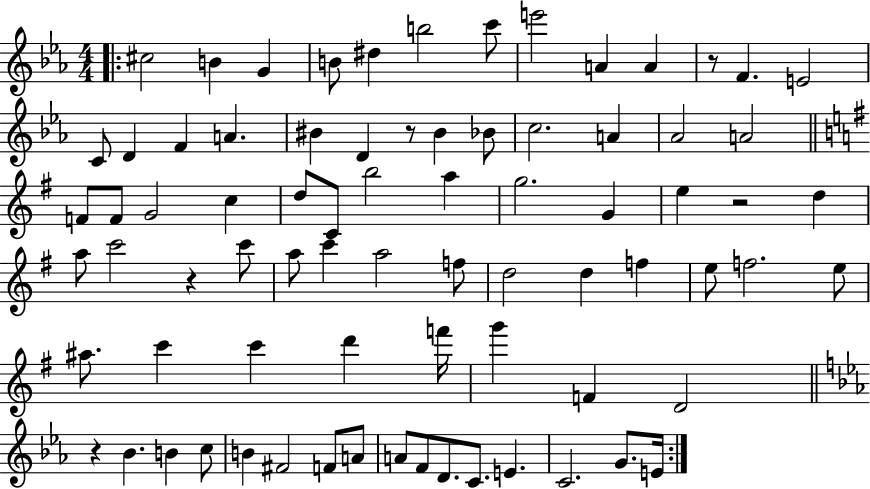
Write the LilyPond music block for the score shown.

{
  \clef treble
  \numericTimeSignature
  \time 4/4
  \key ees \major
  \repeat volta 2 { \bar ".|:" cis''2 b'4 g'4 | b'8 dis''4 b''2 c'''8 | e'''2 a'4 a'4 | r8 f'4. e'2 | \break c'8 d'4 f'4 a'4. | bis'4 d'4 r8 bis'4 bes'8 | c''2. a'4 | aes'2 a'2 | \break \bar "||" \break \key e \minor f'8 f'8 g'2 c''4 | d''8 c'8 b''2 a''4 | g''2. g'4 | e''4 r2 d''4 | \break a''8 c'''2 r4 c'''8 | a''8 c'''4 a''2 f''8 | d''2 d''4 f''4 | e''8 f''2. e''8 | \break ais''8. c'''4 c'''4 d'''4 f'''16 | g'''4 f'4 d'2 | \bar "||" \break \key ees \major r4 bes'4. b'4 c''8 | b'4 fis'2 f'8 a'8 | a'8 f'8 d'8. c'8. e'4. | c'2. g'8. e'16 | \break }
}